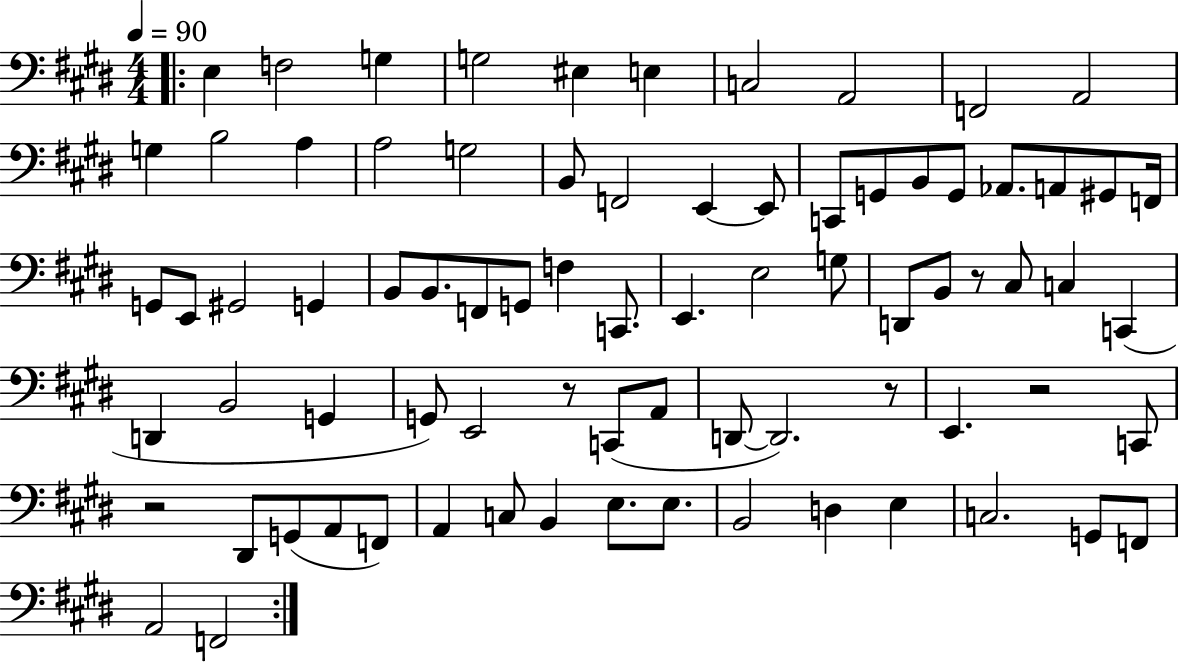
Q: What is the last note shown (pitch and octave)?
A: F2